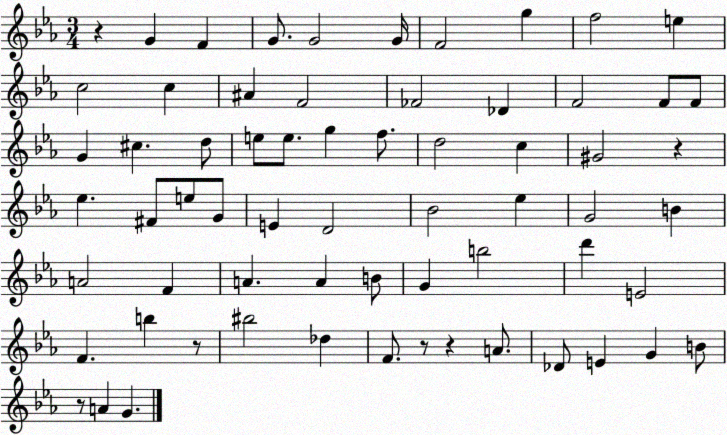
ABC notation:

X:1
T:
M:3/4
L:1/8
K:Eb
z2 G2 F2 | G3/2 G4 G/2 | F4 g2 | f4 =e2 |
c4 c2 | ^A2 F4 | _F4 _D2 | F4 F F |
G2 ^c3 d | =e =e3/2 g2 f3/2 | d4 c2 | ^G4 z2 |
e3 ^F =e G | =E2 D4 | B4 e2 | G4 =B2 |
=A4 F2 | =A3 =A2 =B | G2 =b4 | d'2 =E4 |
F3 =b2 z | ^b4 _d2 | F3/2 z z2 =A3/2 | _D =E2 G2 =B |
z =A2 G3 |]